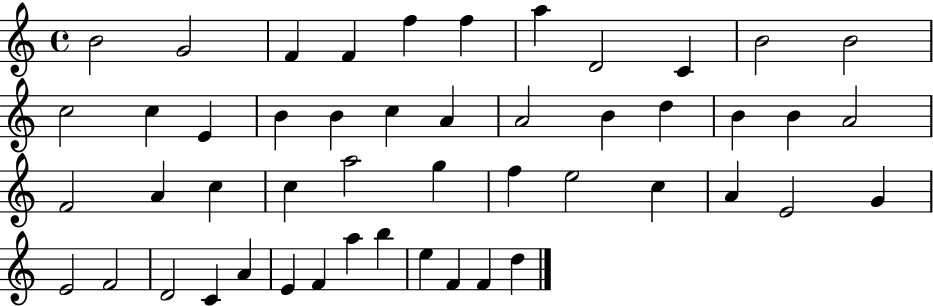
{
  \clef treble
  \time 4/4
  \defaultTimeSignature
  \key c \major
  b'2 g'2 | f'4 f'4 f''4 f''4 | a''4 d'2 c'4 | b'2 b'2 | \break c''2 c''4 e'4 | b'4 b'4 c''4 a'4 | a'2 b'4 d''4 | b'4 b'4 a'2 | \break f'2 a'4 c''4 | c''4 a''2 g''4 | f''4 e''2 c''4 | a'4 e'2 g'4 | \break e'2 f'2 | d'2 c'4 a'4 | e'4 f'4 a''4 b''4 | e''4 f'4 f'4 d''4 | \break \bar "|."
}